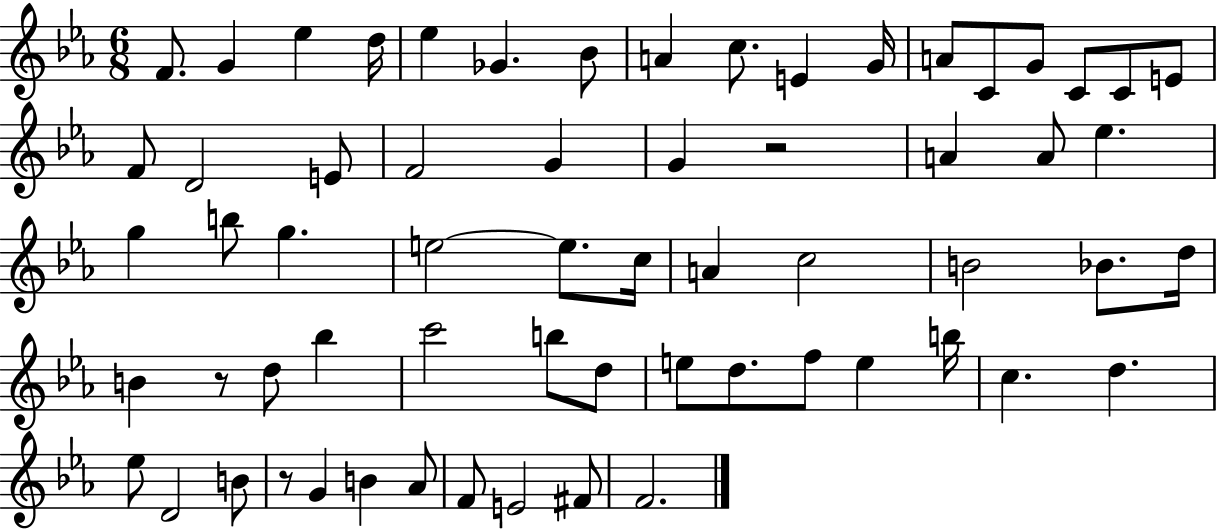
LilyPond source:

{
  \clef treble
  \numericTimeSignature
  \time 6/8
  \key ees \major
  f'8. g'4 ees''4 d''16 | ees''4 ges'4. bes'8 | a'4 c''8. e'4 g'16 | a'8 c'8 g'8 c'8 c'8 e'8 | \break f'8 d'2 e'8 | f'2 g'4 | g'4 r2 | a'4 a'8 ees''4. | \break g''4 b''8 g''4. | e''2~ e''8. c''16 | a'4 c''2 | b'2 bes'8. d''16 | \break b'4 r8 d''8 bes''4 | c'''2 b''8 d''8 | e''8 d''8. f''8 e''4 b''16 | c''4. d''4. | \break ees''8 d'2 b'8 | r8 g'4 b'4 aes'8 | f'8 e'2 fis'8 | f'2. | \break \bar "|."
}